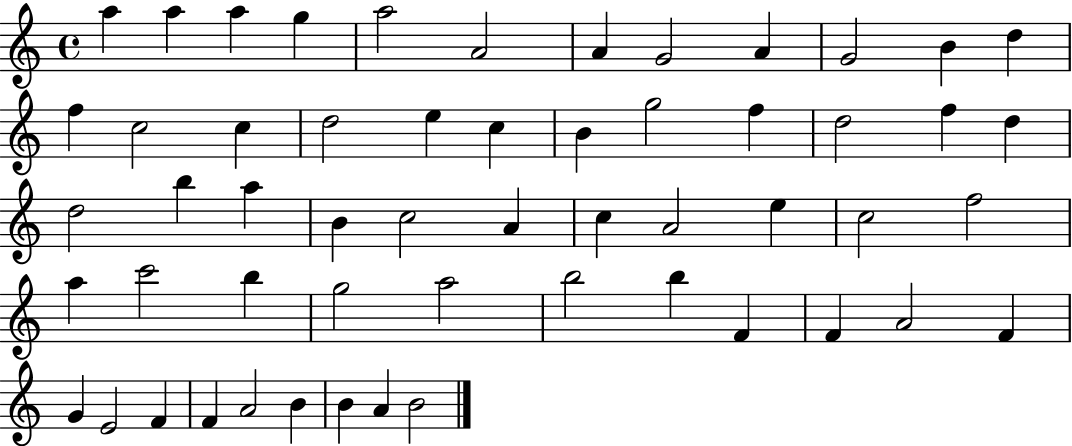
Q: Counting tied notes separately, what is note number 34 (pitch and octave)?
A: C5